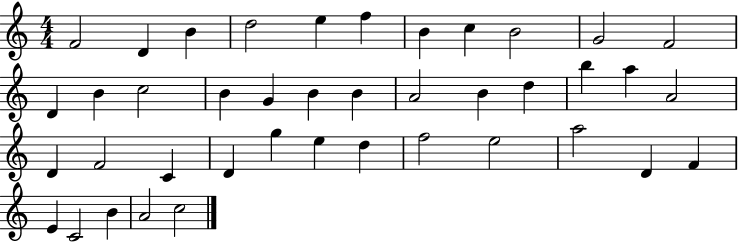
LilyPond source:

{
  \clef treble
  \numericTimeSignature
  \time 4/4
  \key c \major
  f'2 d'4 b'4 | d''2 e''4 f''4 | b'4 c''4 b'2 | g'2 f'2 | \break d'4 b'4 c''2 | b'4 g'4 b'4 b'4 | a'2 b'4 d''4 | b''4 a''4 a'2 | \break d'4 f'2 c'4 | d'4 g''4 e''4 d''4 | f''2 e''2 | a''2 d'4 f'4 | \break e'4 c'2 b'4 | a'2 c''2 | \bar "|."
}